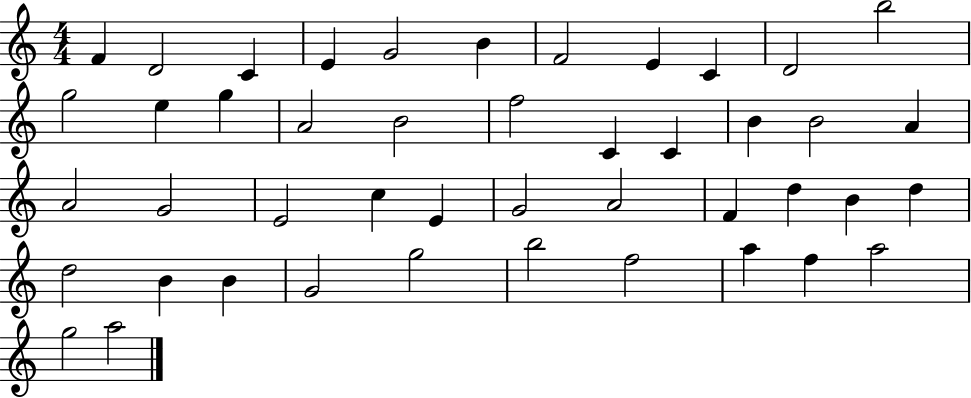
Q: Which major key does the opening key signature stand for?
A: C major